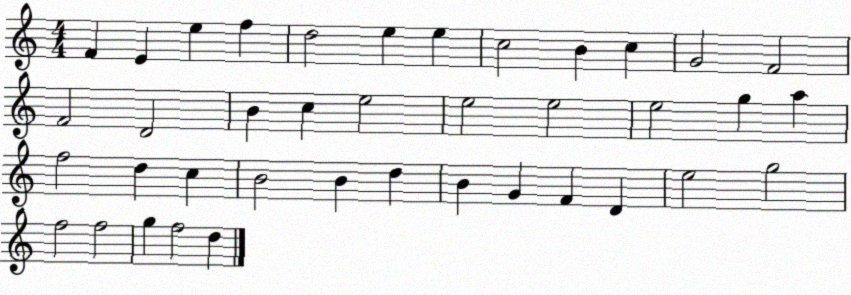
X:1
T:
M:4/4
L:1/8
K:C
F2 E2 e2 f2 | d4 e2 e2 | c4 B2 c2 | G4 F4 |
F4 D4 | B2 c2 e4 | e4 e4 | e4 g2 a2 |
f4 d2 c2 | B4 B2 d2 | B2 G2 F2 D2 | e4 g4 |
f4 f4 | g2 f4 d2 |]